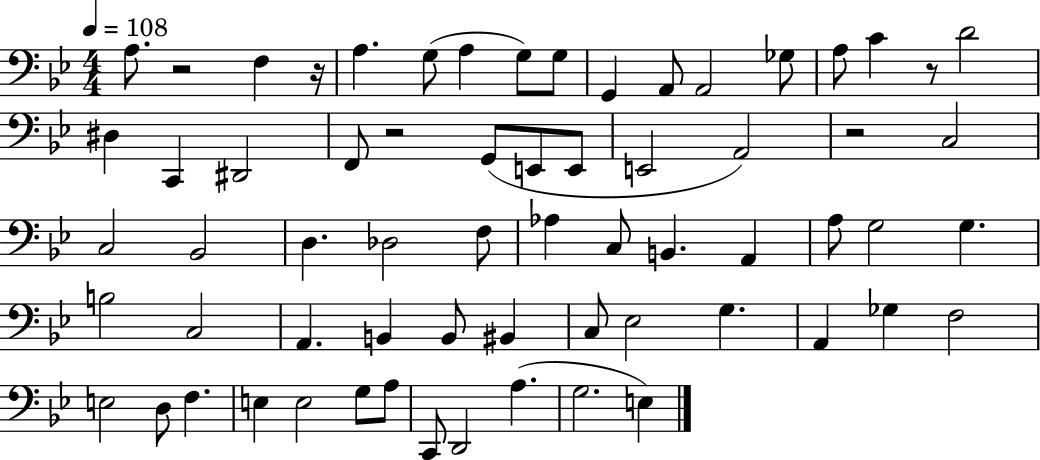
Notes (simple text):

A3/e. R/h F3/q R/s A3/q. G3/e A3/q G3/e G3/e G2/q A2/e A2/h Gb3/e A3/e C4/q R/e D4/h D#3/q C2/q D#2/h F2/e R/h G2/e E2/e E2/e E2/h A2/h R/h C3/h C3/h Bb2/h D3/q. Db3/h F3/e Ab3/q C3/e B2/q. A2/q A3/e G3/h G3/q. B3/h C3/h A2/q. B2/q B2/e B#2/q C3/e Eb3/h G3/q. A2/q Gb3/q F3/h E3/h D3/e F3/q. E3/q E3/h G3/e A3/e C2/e D2/h A3/q. G3/h. E3/q